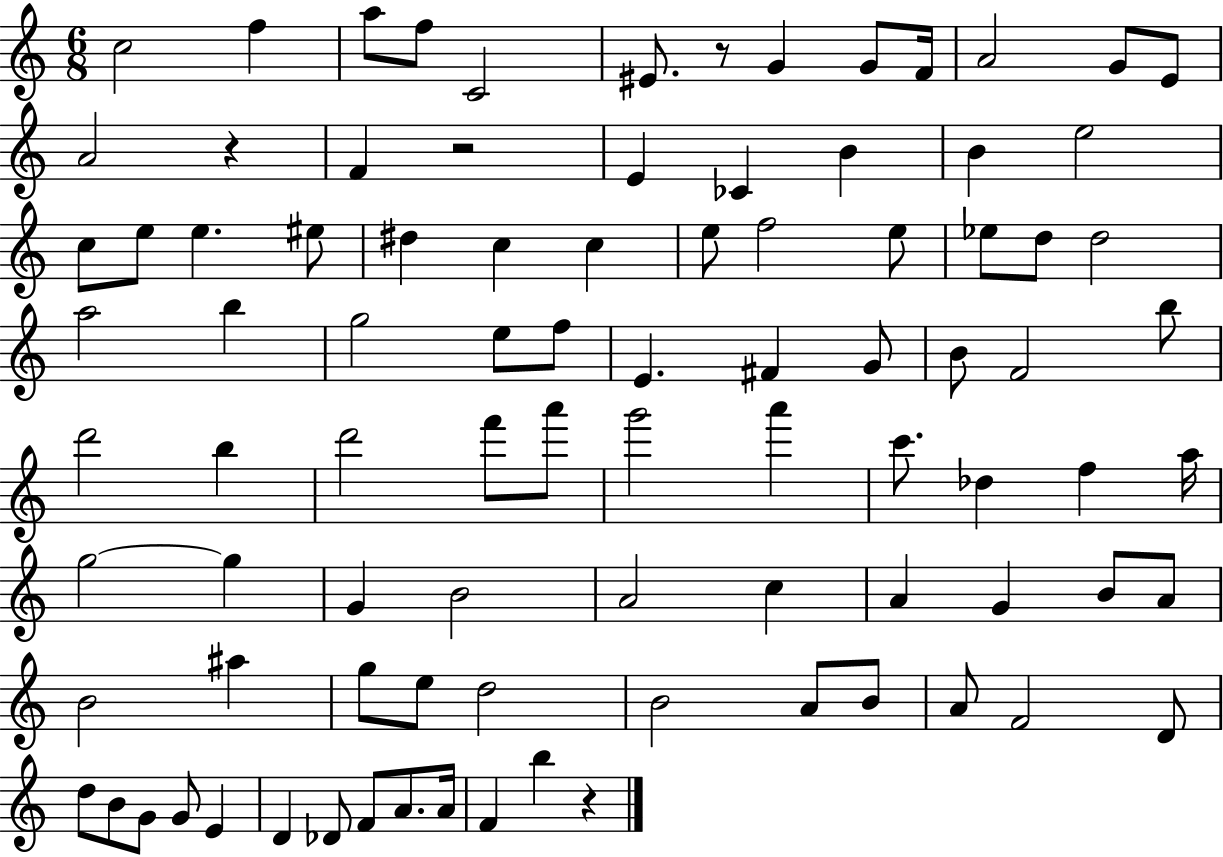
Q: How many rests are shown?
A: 4